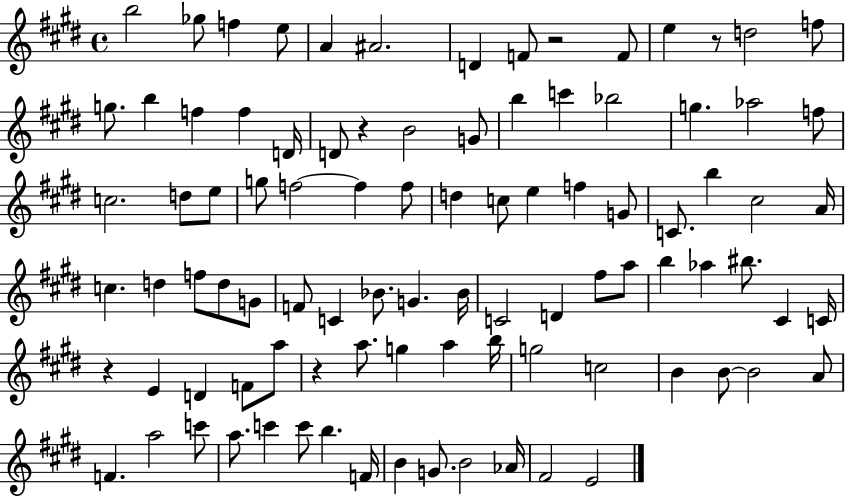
{
  \clef treble
  \time 4/4
  \defaultTimeSignature
  \key e \major
  b''2 ges''8 f''4 e''8 | a'4 ais'2. | d'4 f'8 r2 f'8 | e''4 r8 d''2 f''8 | \break g''8. b''4 f''4 f''4 d'16 | d'8 r4 b'2 g'8 | b''4 c'''4 bes''2 | g''4. aes''2 f''8 | \break c''2. d''8 e''8 | g''8 f''2~ f''4 f''8 | d''4 c''8 e''4 f''4 g'8 | c'8. b''4 cis''2 a'16 | \break c''4. d''4 f''8 d''8 g'8 | f'8 c'4 bes'8. g'4. bes'16 | c'2 d'4 fis''8 a''8 | b''4 aes''4 bis''8. cis'4 c'16 | \break r4 e'4 d'4 f'8 a''8 | r4 a''8. g''4 a''4 b''16 | g''2 c''2 | b'4 b'8~ b'2 a'8 | \break f'4. a''2 c'''8 | a''8. c'''4 c'''8 b''4. f'16 | b'4 g'8. b'2 aes'16 | fis'2 e'2 | \break \bar "|."
}